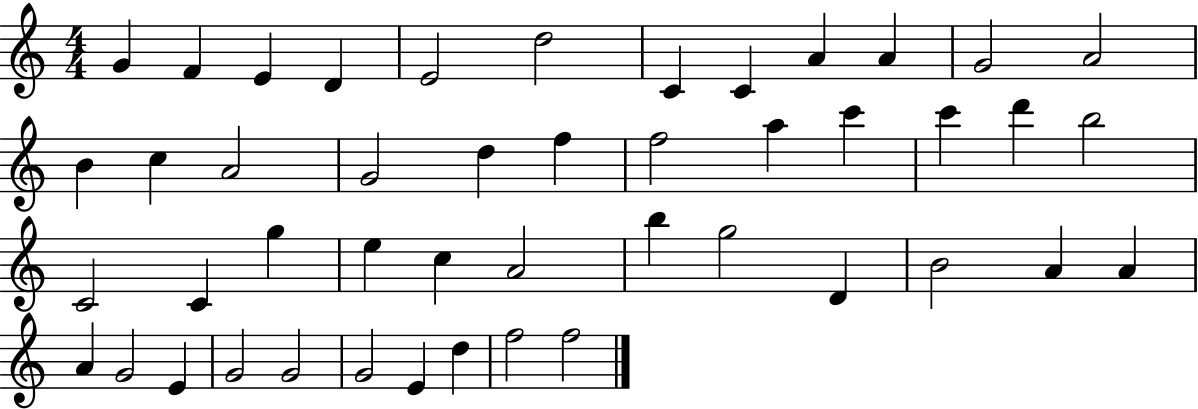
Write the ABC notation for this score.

X:1
T:
M:4/4
L:1/8
K:C
G2 F2 E2 D2 | E4 d4 | C2 C2 A2 A2 | G4 A4 |
B2 c2 A4 | G4 d2 f2 | f4 a2 c'2 | c'2 d'2 b4 |
C4 C2 g2 | e2 c2 A4 | b2 g4 D2 | B4 A2 A2 |
A2 G4 E2 | G4 G4 | G4 E2 d2 | f4 f4 |]